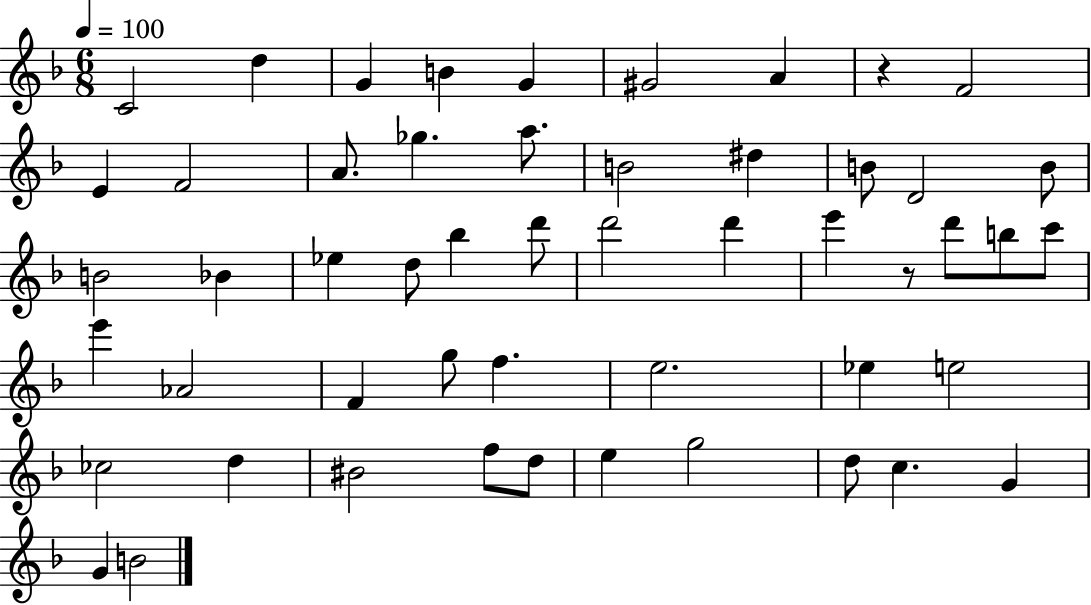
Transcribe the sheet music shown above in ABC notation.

X:1
T:
M:6/8
L:1/8
Q:1/4=100
K:F
C4 d2 | G2 =B2 G2 | ^G4 A2 | z2 F4 |
E2 F4 | A3/2 _g3 a3/2 | =B4 ^d2 | =B D4 =B |
=B4 _B2 | _e2 d b2 d' | d'4 d'2 | e'2 z d' =b c' |
e'2 _A4 | F2 g f3 | e6 | _e2 =e4 |
_c4 d2 | ^B4 f d | e2 g4 | d c3 G2 |
G2 =B4 |]